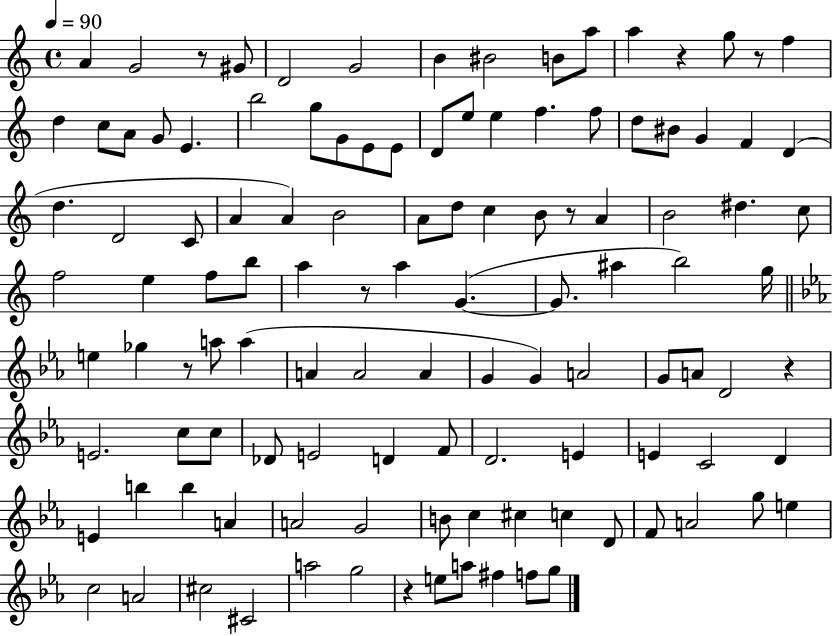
{
  \clef treble
  \time 4/4
  \defaultTimeSignature
  \key c \major
  \tempo 4 = 90
  a'4 g'2 r8 gis'8 | d'2 g'2 | b'4 bis'2 b'8 a''8 | a''4 r4 g''8 r8 f''4 | \break d''4 c''8 a'8 g'8 e'4. | b''2 g''8 g'8 e'8 e'8 | d'8 e''8 e''4 f''4. f''8 | d''8 bis'8 g'4 f'4 d'4( | \break d''4. d'2 c'8 | a'4 a'4) b'2 | a'8 d''8 c''4 b'8 r8 a'4 | b'2 dis''4. c''8 | \break f''2 e''4 f''8 b''8 | a''4 r8 a''4 g'4.~( | g'8. ais''4 b''2) g''16 | \bar "||" \break \key c \minor e''4 ges''4 r8 a''8 a''4( | a'4 a'2 a'4 | g'4 g'4) a'2 | g'8 a'8 d'2 r4 | \break e'2. c''8 c''8 | des'8 e'2 d'4 f'8 | d'2. e'4 | e'4 c'2 d'4 | \break e'4 b''4 b''4 a'4 | a'2 g'2 | b'8 c''4 cis''4 c''4 d'8 | f'8 a'2 g''8 e''4 | \break c''2 a'2 | cis''2 cis'2 | a''2 g''2 | r4 e''8 a''8 fis''4 f''8 g''8 | \break \bar "|."
}